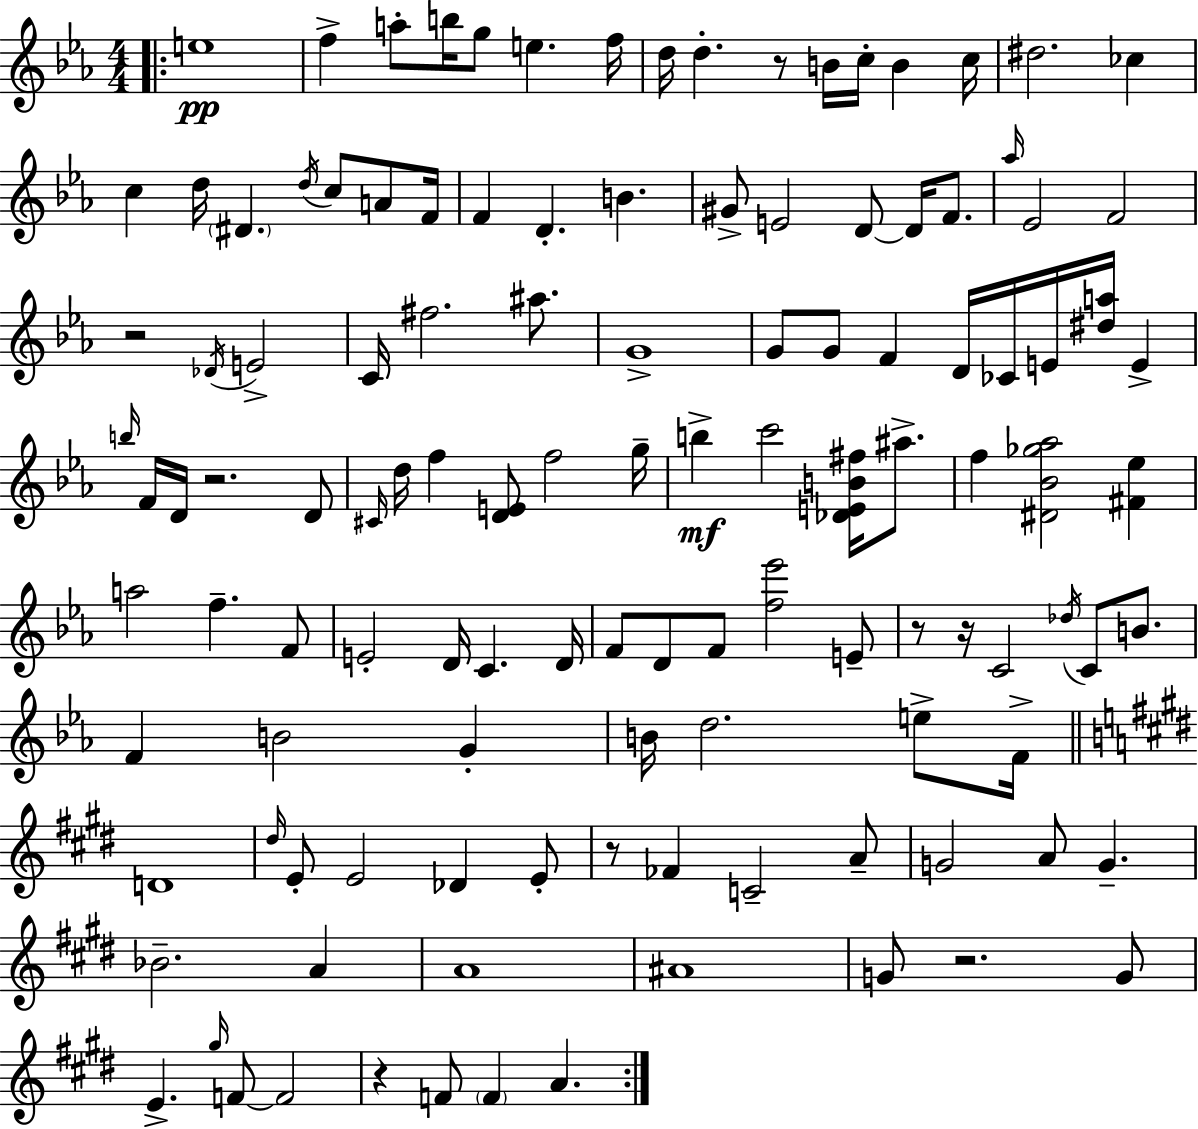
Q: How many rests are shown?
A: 8